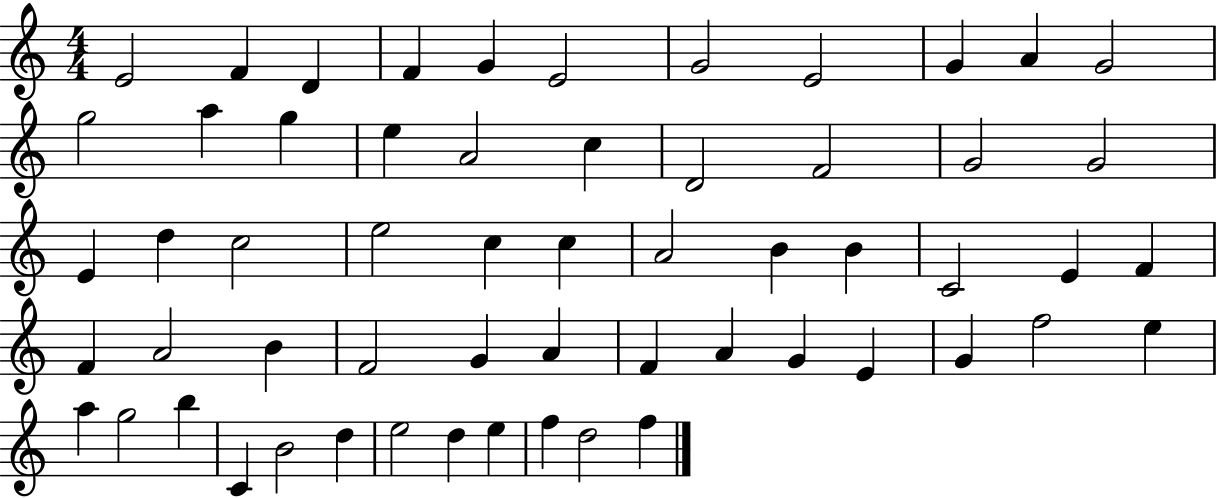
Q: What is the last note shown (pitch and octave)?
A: F5